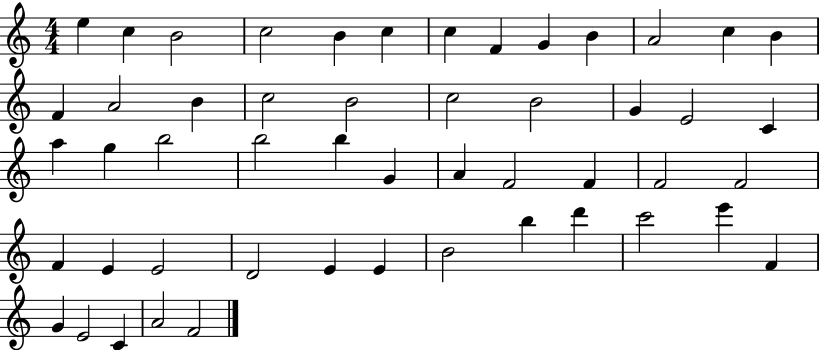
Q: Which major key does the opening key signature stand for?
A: C major